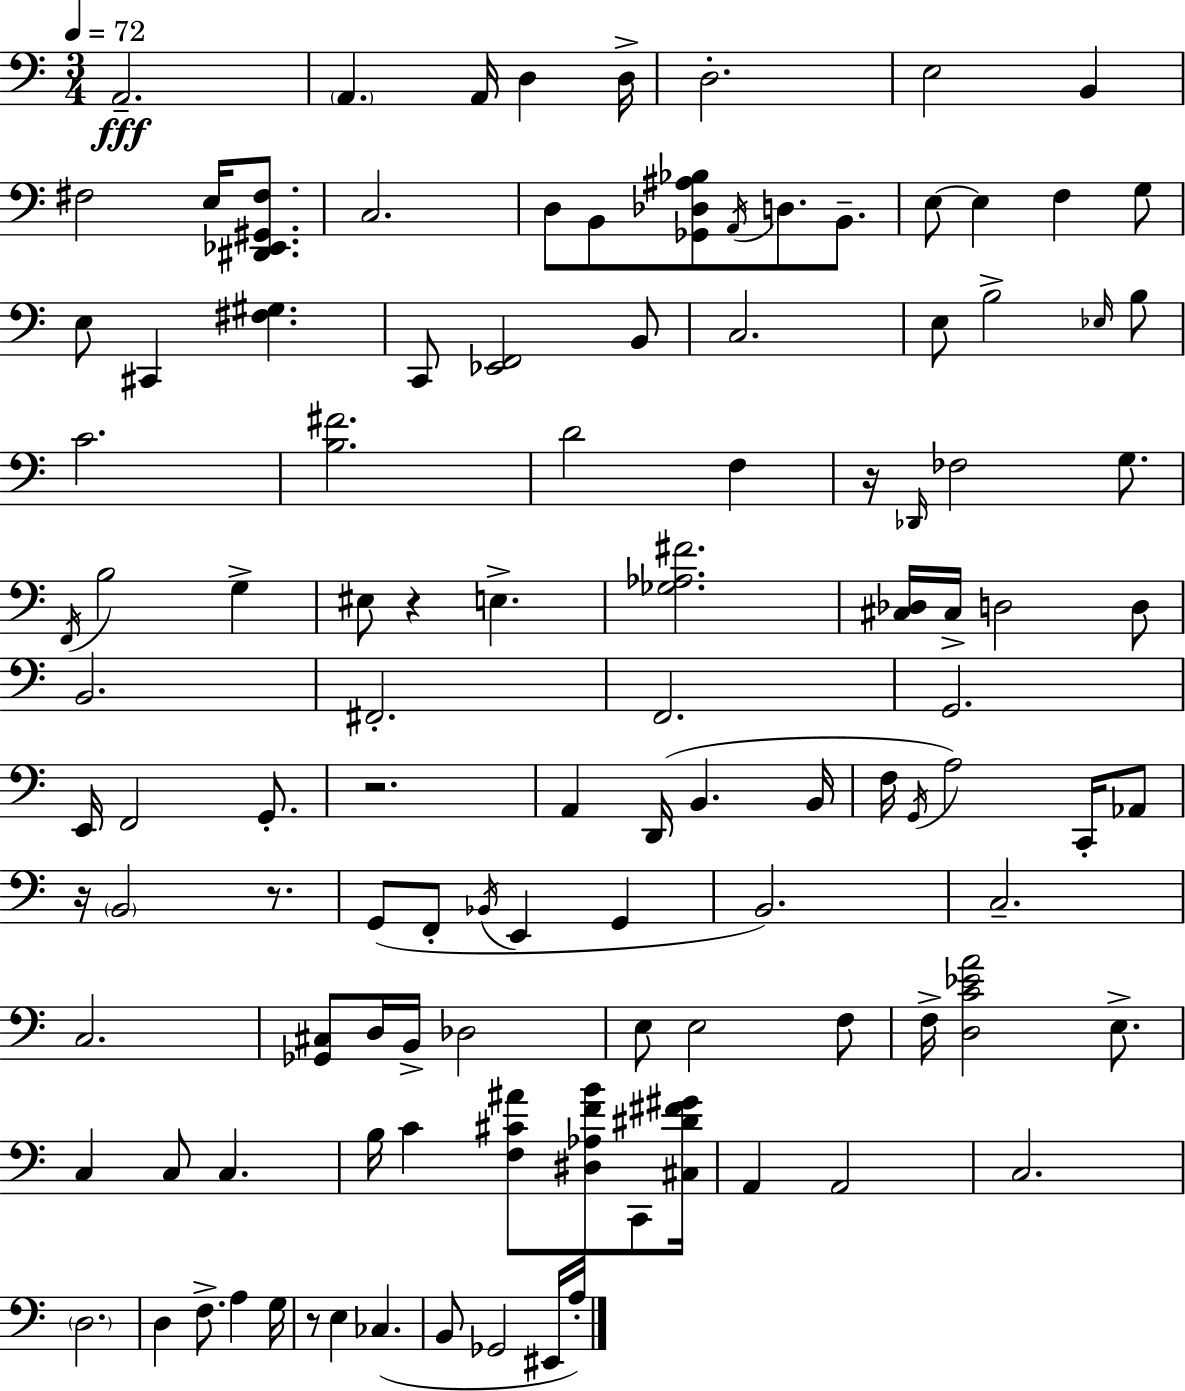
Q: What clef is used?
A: bass